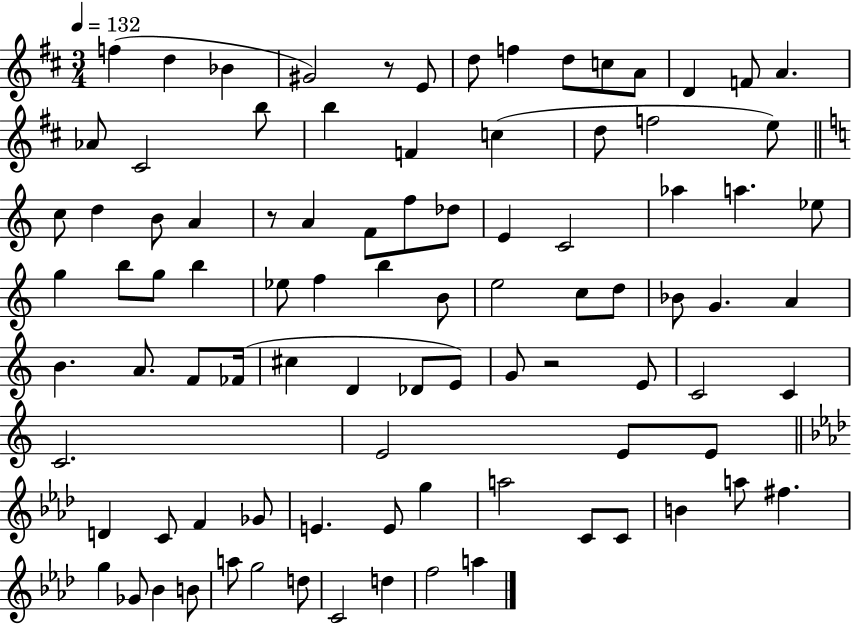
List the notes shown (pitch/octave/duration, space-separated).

F5/q D5/q Bb4/q G#4/h R/e E4/e D5/e F5/q D5/e C5/e A4/e D4/q F4/e A4/q. Ab4/e C#4/h B5/e B5/q F4/q C5/q D5/e F5/h E5/e C5/e D5/q B4/e A4/q R/e A4/q F4/e F5/e Db5/e E4/q C4/h Ab5/q A5/q. Eb5/e G5/q B5/e G5/e B5/q Eb5/e F5/q B5/q B4/e E5/h C5/e D5/e Bb4/e G4/q. A4/q B4/q. A4/e. F4/e Fb4/s C#5/q D4/q Db4/e E4/e G4/e R/h E4/e C4/h C4/q C4/h. E4/h E4/e E4/e D4/q C4/e F4/q Gb4/e E4/q. E4/e G5/q A5/h C4/e C4/e B4/q A5/e F#5/q. G5/q Gb4/e Bb4/q B4/e A5/e G5/h D5/e C4/h D5/q F5/h A5/q